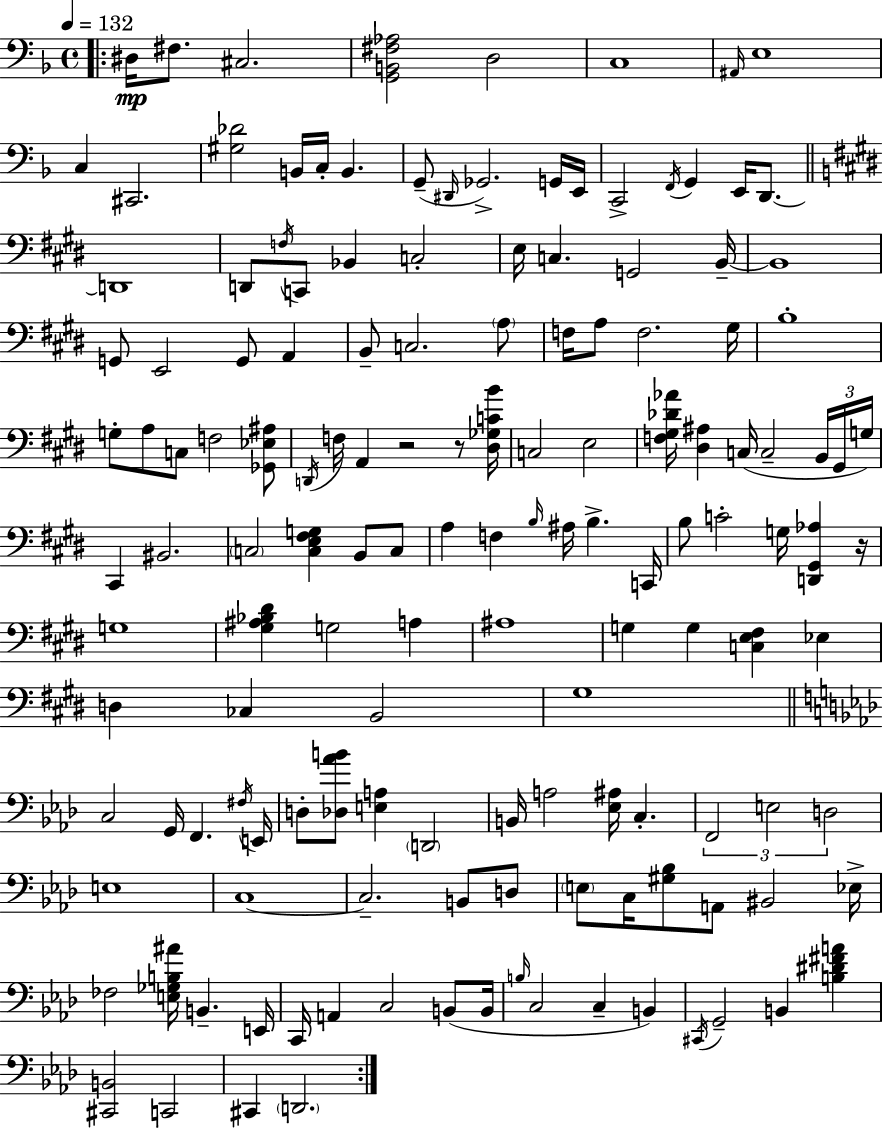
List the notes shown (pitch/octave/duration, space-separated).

D#3/s F#3/e. C#3/h. [G2,B2,F#3,Ab3]/h D3/h C3/w {A#2/s} E3/w C3/q C#2/h. [G#3,Db4]/h B2/s C3/s B2/q. G2/e {D#2/s} Gb2/h. G2/s E2/s C2/h {F2/s} G2/q E2/s D2/e. D2/w D2/e {F3/s} C2/e Bb2/q C3/h E3/s C3/q. G2/h B2/s B2/w G2/e E2/h G2/e A2/q B2/e C3/h. A3/e F3/s A3/e F3/h. G#3/s B3/w G3/e A3/e C3/e F3/h [Gb2,Eb3,A#3]/e {D2/s} F3/s A2/q R/h R/e [D#3,Gb3,C4,B4]/s C3/h E3/h [F3,G#3,Db4,Ab4]/s [D#3,A#3]/q C3/s C3/h 3(B2/s G#2/s G3/s) C#2/q B#2/h. C3/h [C3,E3,F#3,G3]/q B2/e C3/e A3/q F3/q {B3/s} A#3/s B3/q. C2/s B3/e C4/h G3/s [D2,G#2,Ab3]/q R/s G3/w [G#3,A#3,Bb3,D#4]/q G3/h A3/q A#3/w G3/q G3/q [C3,E3,F#3]/q Eb3/q D3/q Cb3/q B2/h G#3/w C3/h G2/s F2/q. {F#3/s} E2/s D3/e [Db3,Ab4,B4]/e [E3,A3]/q D2/h B2/s A3/h [Eb3,A#3]/s C3/q. 3(F2/h E3/h D3/h) E3/w C3/w C3/h. B2/e D3/e E3/e C3/s [G#3,Bb3]/e A2/e B#2/h Eb3/s Fb3/h [E3,Gb3,B3,A#4]/s B2/q. E2/s C2/s A2/q C3/h B2/e B2/s {B3/s} C3/h C3/q B2/q {C#2/s} G2/h B2/q [B3,D#4,F#4,A4]/q [C#2,B2]/h C2/h C#2/q D2/h.